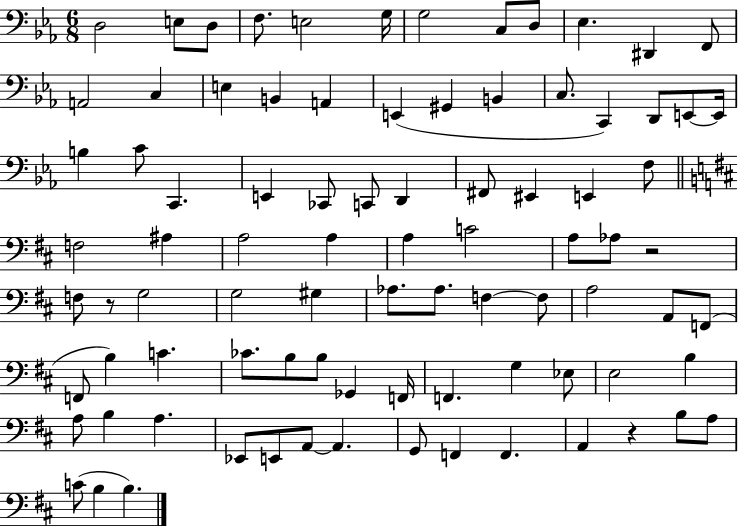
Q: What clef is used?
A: bass